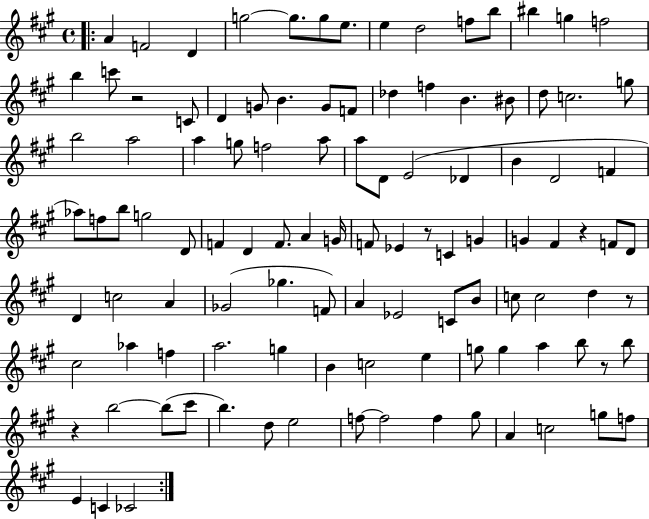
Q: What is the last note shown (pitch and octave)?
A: Cb4